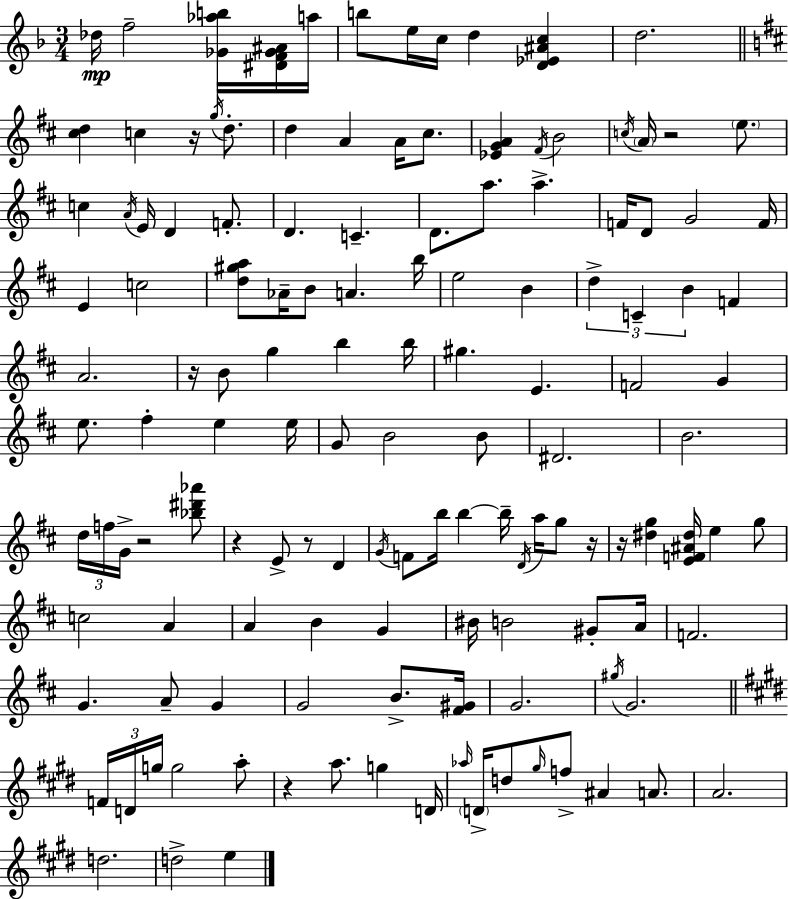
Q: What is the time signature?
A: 3/4